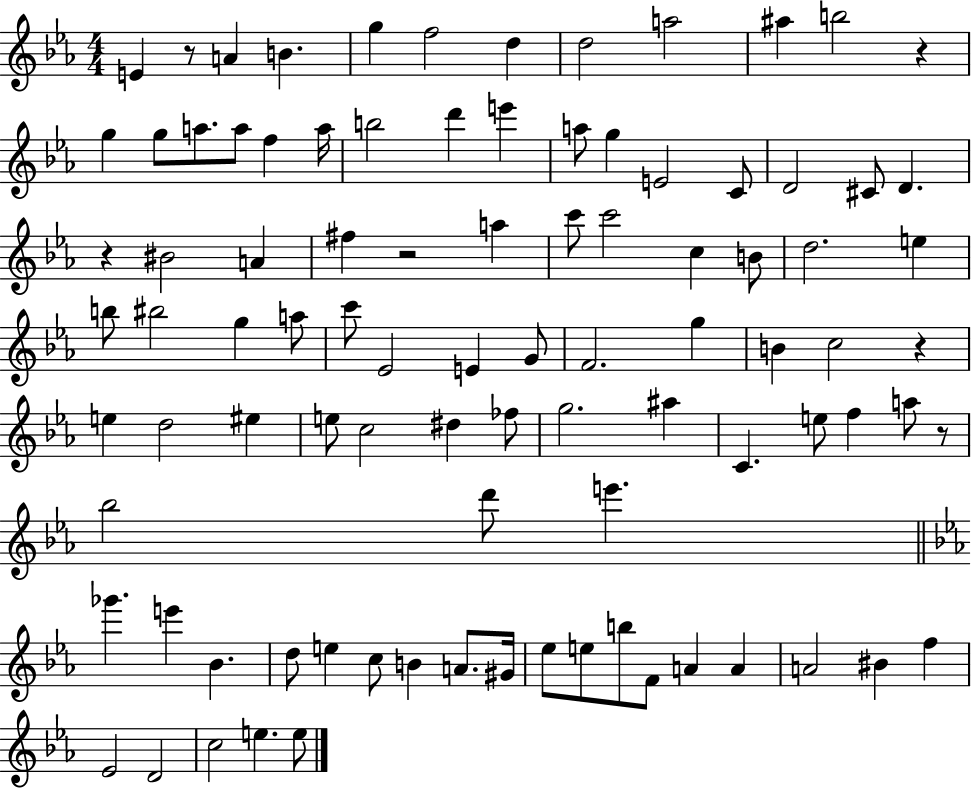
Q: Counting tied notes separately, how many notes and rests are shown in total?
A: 93